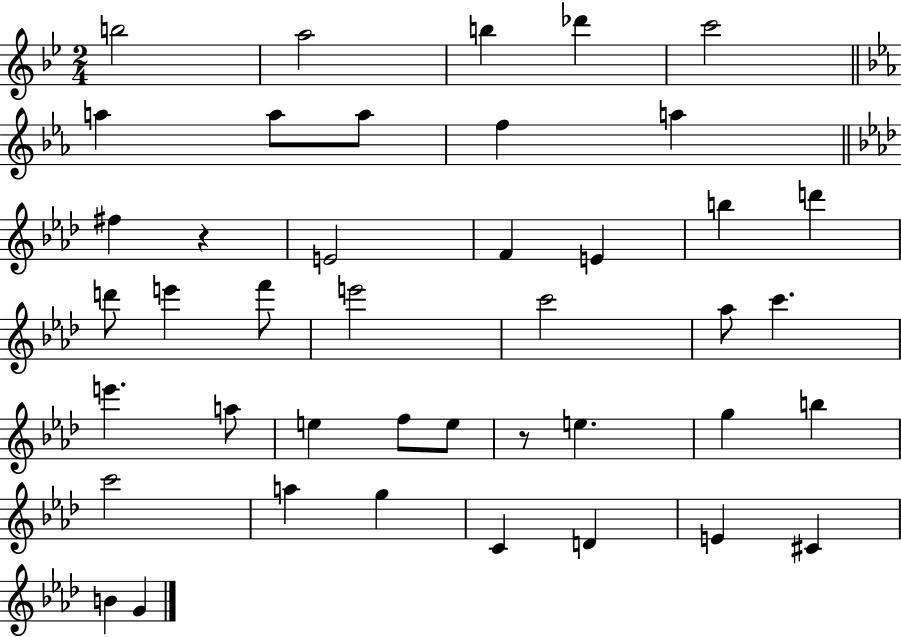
B5/h A5/h B5/q Db6/q C6/h A5/q A5/e A5/e F5/q A5/q F#5/q R/q E4/h F4/q E4/q B5/q D6/q D6/e E6/q F6/e E6/h C6/h Ab5/e C6/q. E6/q. A5/e E5/q F5/e E5/e R/e E5/q. G5/q B5/q C6/h A5/q G5/q C4/q D4/q E4/q C#4/q B4/q G4/q